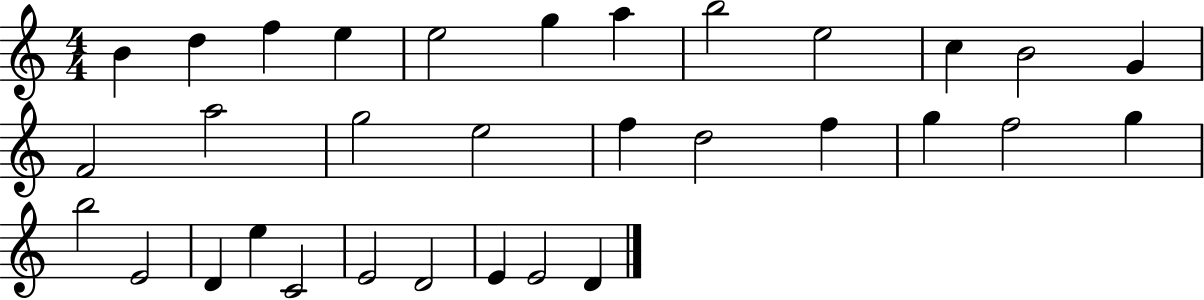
{
  \clef treble
  \numericTimeSignature
  \time 4/4
  \key c \major
  b'4 d''4 f''4 e''4 | e''2 g''4 a''4 | b''2 e''2 | c''4 b'2 g'4 | \break f'2 a''2 | g''2 e''2 | f''4 d''2 f''4 | g''4 f''2 g''4 | \break b''2 e'2 | d'4 e''4 c'2 | e'2 d'2 | e'4 e'2 d'4 | \break \bar "|."
}